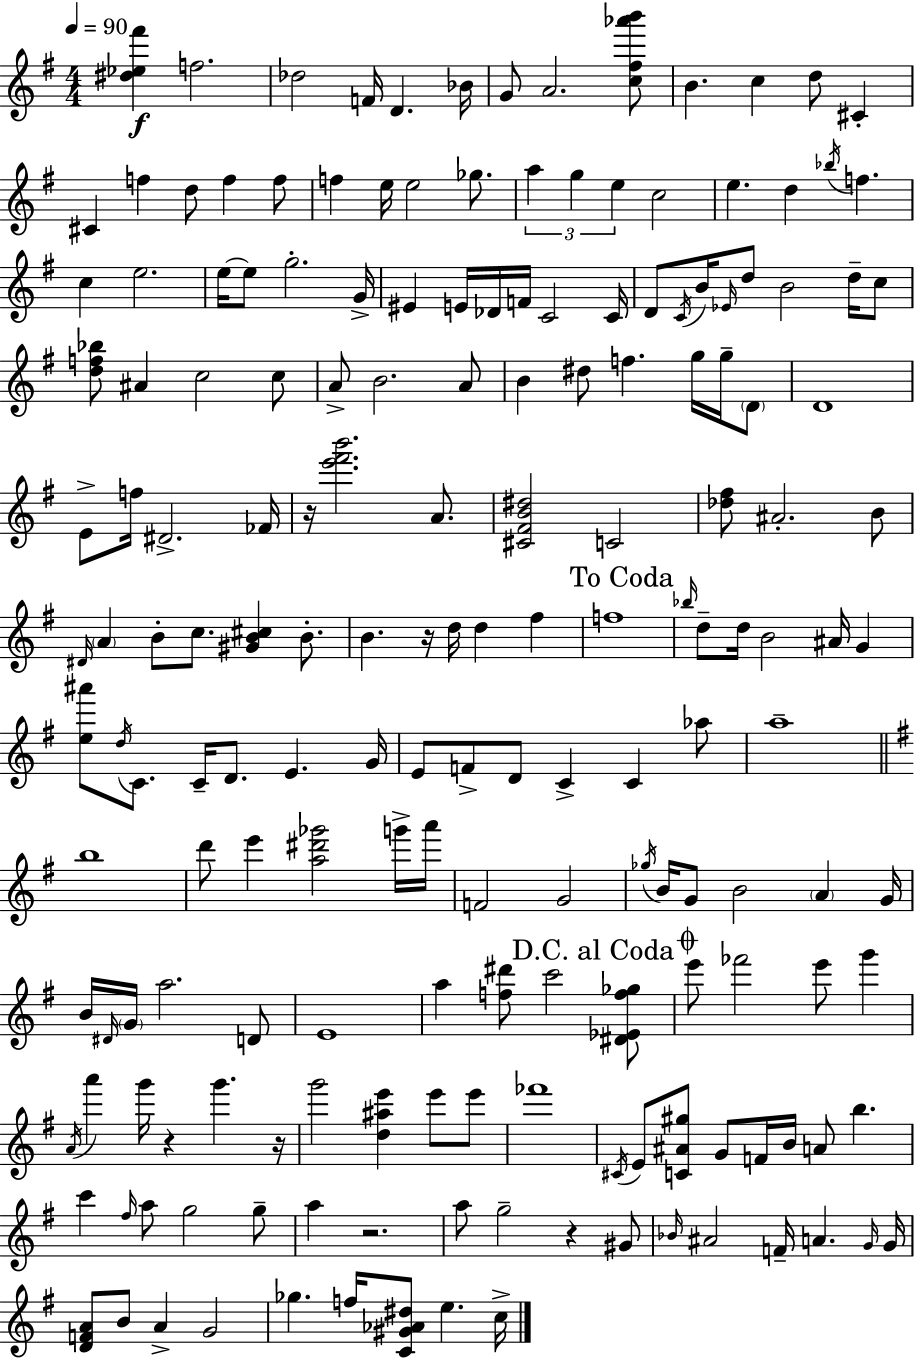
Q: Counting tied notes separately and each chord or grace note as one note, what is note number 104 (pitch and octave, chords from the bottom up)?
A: C4